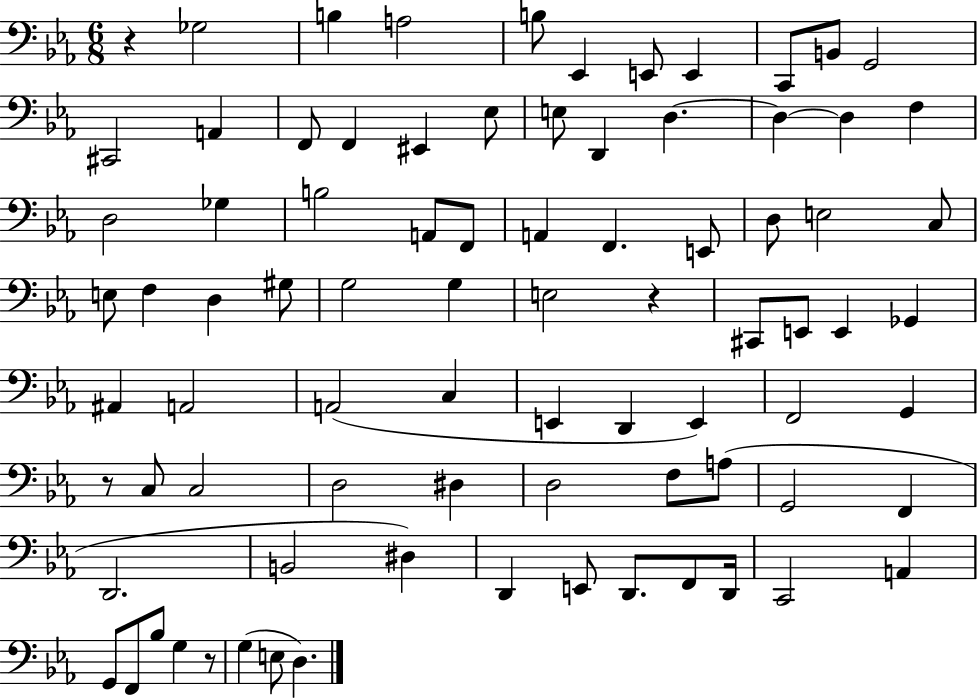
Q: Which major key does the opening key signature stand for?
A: Eb major